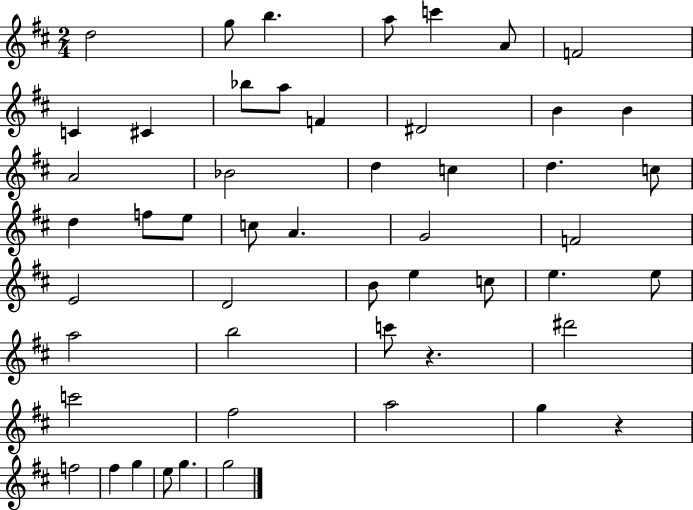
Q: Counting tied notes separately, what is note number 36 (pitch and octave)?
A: A5